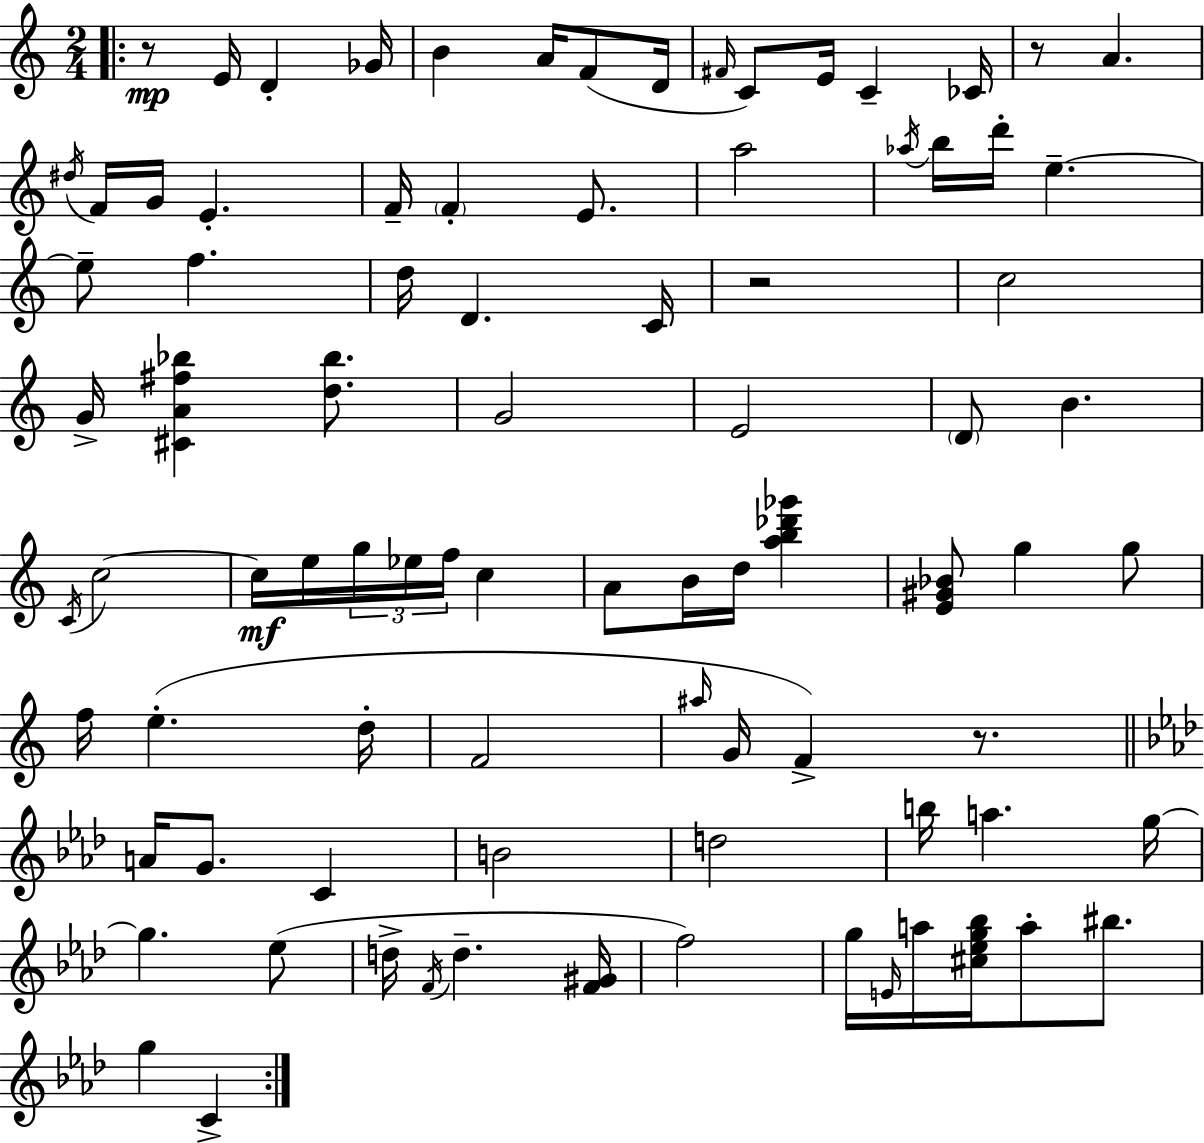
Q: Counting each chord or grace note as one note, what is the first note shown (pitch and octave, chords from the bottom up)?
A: E4